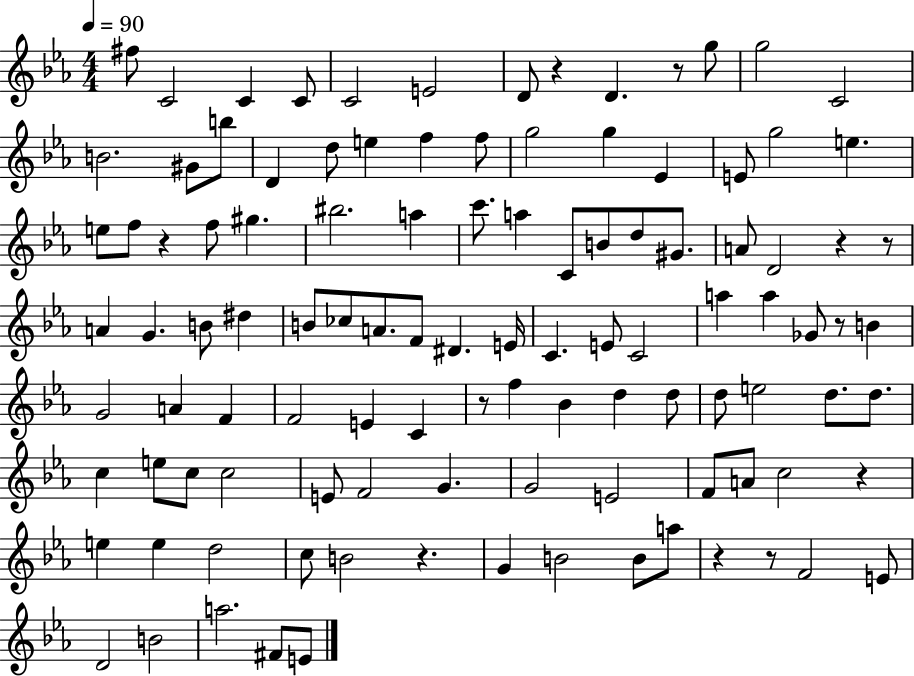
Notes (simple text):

F#5/e C4/h C4/q C4/e C4/h E4/h D4/e R/q D4/q. R/e G5/e G5/h C4/h B4/h. G#4/e B5/e D4/q D5/e E5/q F5/q F5/e G5/h G5/q Eb4/q E4/e G5/h E5/q. E5/e F5/e R/q F5/e G#5/q. B#5/h. A5/q C6/e. A5/q C4/e B4/e D5/e G#4/e. A4/e D4/h R/q R/e A4/q G4/q. B4/e D#5/q B4/e Cb5/e A4/e. F4/e D#4/q. E4/s C4/q. E4/e C4/h A5/q A5/q Gb4/e R/e B4/q G4/h A4/q F4/q F4/h E4/q C4/q R/e F5/q Bb4/q D5/q D5/e D5/e E5/h D5/e. D5/e. C5/q E5/e C5/e C5/h E4/e F4/h G4/q. G4/h E4/h F4/e A4/e C5/h R/q E5/q E5/q D5/h C5/e B4/h R/q. G4/q B4/h B4/e A5/e R/q R/e F4/h E4/e D4/h B4/h A5/h. F#4/e E4/e